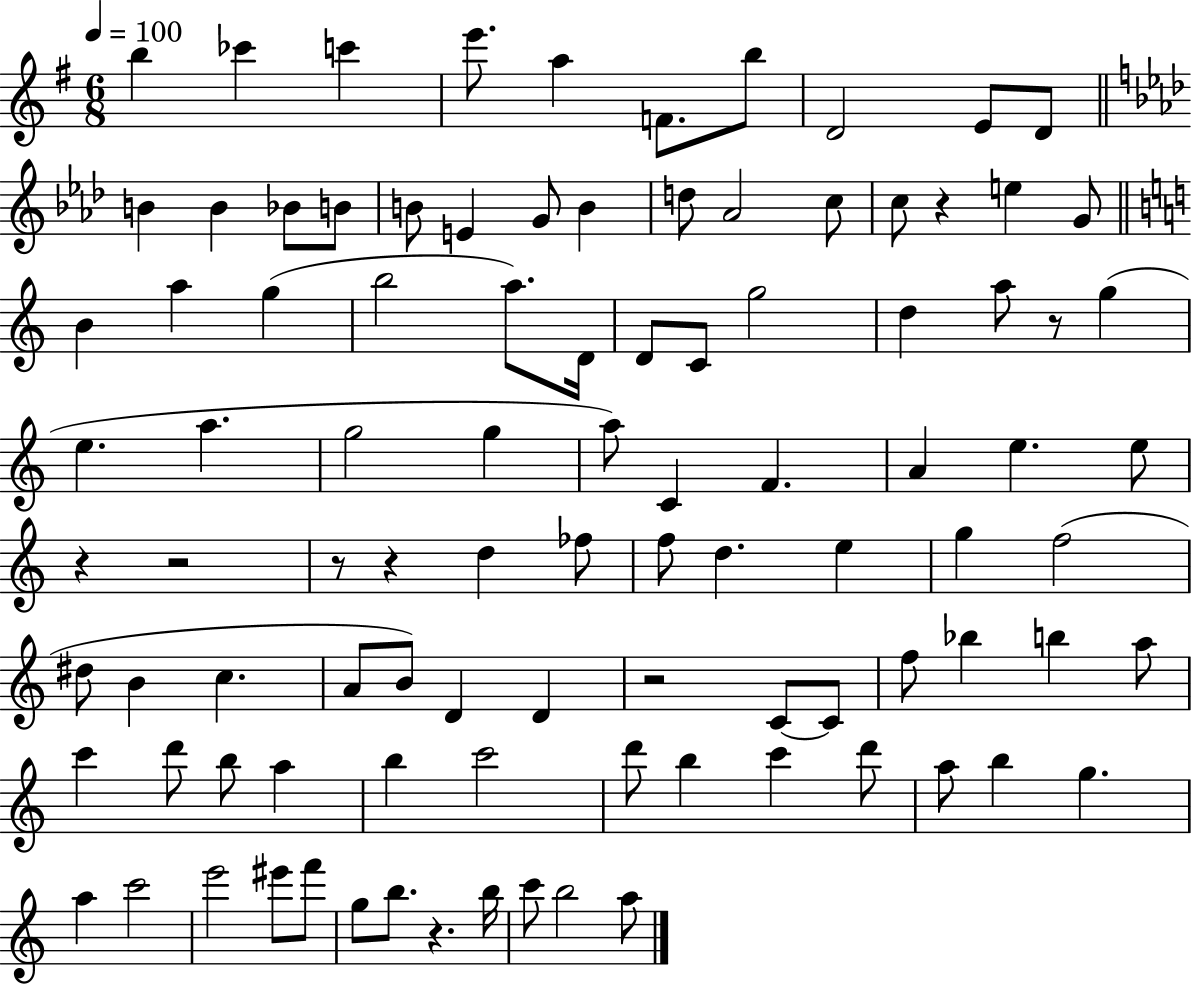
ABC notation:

X:1
T:
M:6/8
L:1/8
Q:1/4=100
K:G
b2 _c'2 =c'2 | e'3/2 a2 =F3/2 b | D4 E D ||
K:Ab
=B2 =B2 _B =B | =B =E2 G =B2 | =d A4 c | c z2 =e2 G ||
K:C
B2 a2 (g2 | b4 a3/2) D/2 | D C g4 | d2 a z (g2 |
e3 a3 | g4 g2 | a) C2 F3 | A2 e3 e |
z2 z4 | z z2 d2 _f | f d3 e2 | g2 (f4 |
^d B2 c3 | A B) D2 D2 | z4 C- C | f _b2 =b2 a |
c'2 d' b a2 | b2 c'4 | d' b2 c'2 d' | a b2 g3 |
a2 c'4 | e'4 ^e' f' | g b3/2 z3 b/2 | c' b4 a |]